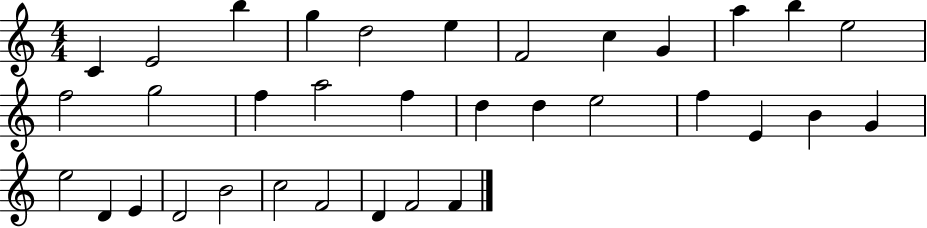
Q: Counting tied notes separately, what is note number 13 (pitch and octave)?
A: F5